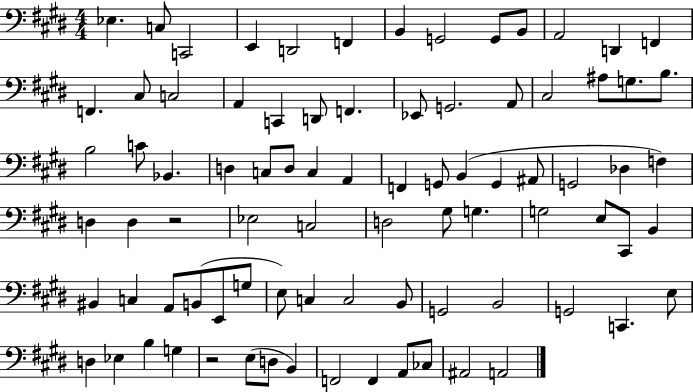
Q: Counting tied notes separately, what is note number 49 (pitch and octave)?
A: G#3